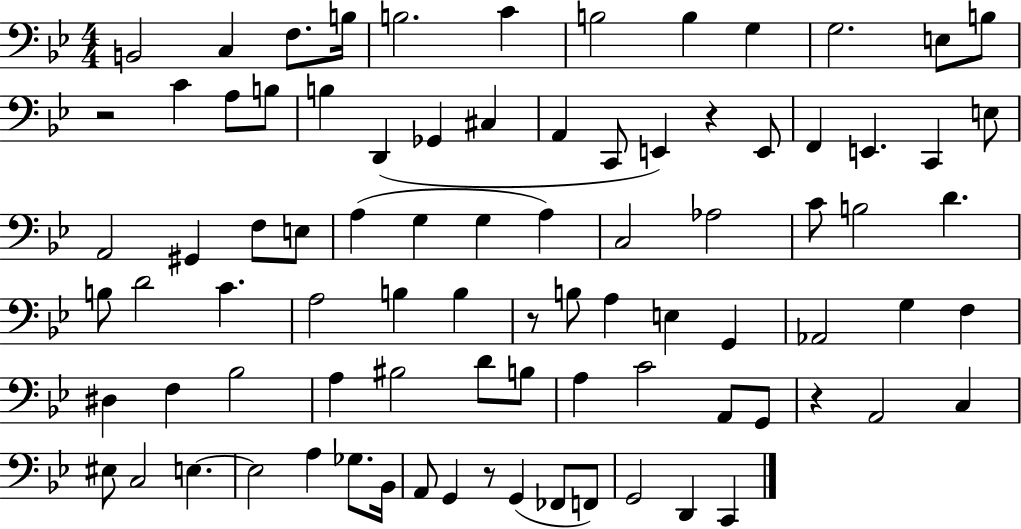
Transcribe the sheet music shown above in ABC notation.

X:1
T:
M:4/4
L:1/8
K:Bb clef=bass
=B,,4 C,2 F,3/2 =B,/2 | =B,6 C2 | =B,4 =B,2 G,2 | G,6 =E, =B, |
z4 C2 A, =B, | =B,2 (D,,2 _G,,2 ^C,2 | A,,2 C,, =E,,2) z2 =E,, | F,,2 =E,,3 C,,2 =E, |
A,,4 ^G,,2 F, =E, | (A,2 G,2 G,2 A,2) | C,4 _A,4 | C =B,4 D3 |
=B, D4 C3 | A,4 =B,2 =B,2 | z =B, A,2 =E,2 G,,2 | _A,,4 G,2 F,2 |
^D,2 F,2 B,4 | A,2 ^B,4 D =B, | A,2 C4 A,, G,, | z2 A,,4 C,2 |
^E, C,4 =E,3- | =E,4 A,2 _G,3/2 B,,/2 | A,, G,,2 z (G,,2 _F,, =F,,) | G,,4 D,,2 C,,2 |]